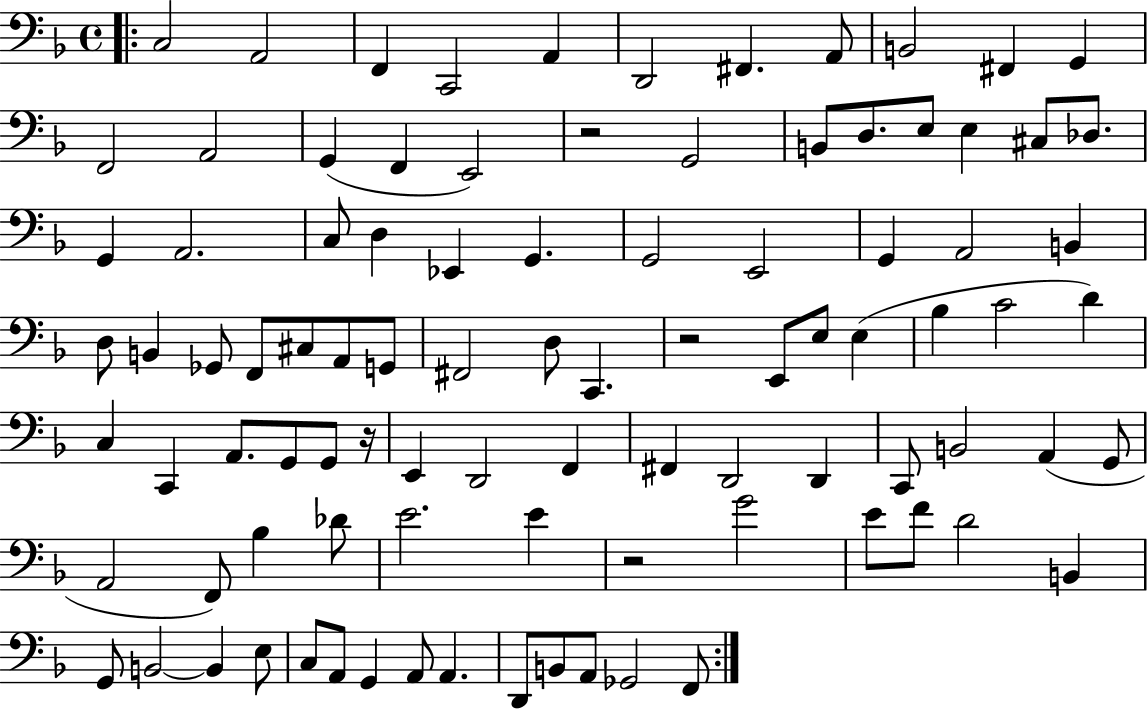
{
  \clef bass
  \time 4/4
  \defaultTimeSignature
  \key f \major
  \repeat volta 2 { \bar ".|:" c2 a,2 | f,4 c,2 a,4 | d,2 fis,4. a,8 | b,2 fis,4 g,4 | \break f,2 a,2 | g,4( f,4 e,2) | r2 g,2 | b,8 d8. e8 e4 cis8 des8. | \break g,4 a,2. | c8 d4 ees,4 g,4. | g,2 e,2 | g,4 a,2 b,4 | \break d8 b,4 ges,8 f,8 cis8 a,8 g,8 | fis,2 d8 c,4. | r2 e,8 e8 e4( | bes4 c'2 d'4) | \break c4 c,4 a,8. g,8 g,8 r16 | e,4 d,2 f,4 | fis,4 d,2 d,4 | c,8 b,2 a,4( g,8 | \break a,2 f,8) bes4 des'8 | e'2. e'4 | r2 g'2 | e'8 f'8 d'2 b,4 | \break g,8 b,2~ b,4 e8 | c8 a,8 g,4 a,8 a,4. | d,8 b,8 a,8 ges,2 f,8 | }
}